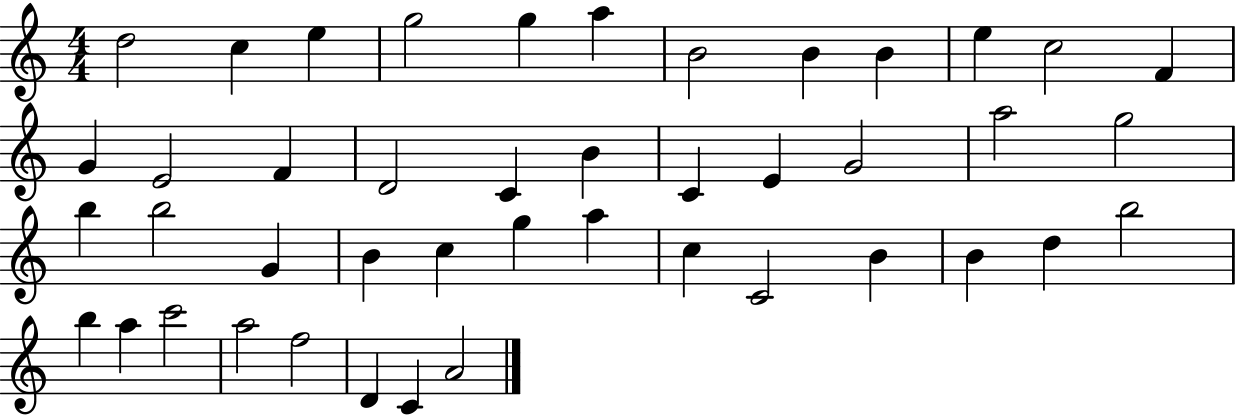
{
  \clef treble
  \numericTimeSignature
  \time 4/4
  \key c \major
  d''2 c''4 e''4 | g''2 g''4 a''4 | b'2 b'4 b'4 | e''4 c''2 f'4 | \break g'4 e'2 f'4 | d'2 c'4 b'4 | c'4 e'4 g'2 | a''2 g''2 | \break b''4 b''2 g'4 | b'4 c''4 g''4 a''4 | c''4 c'2 b'4 | b'4 d''4 b''2 | \break b''4 a''4 c'''2 | a''2 f''2 | d'4 c'4 a'2 | \bar "|."
}